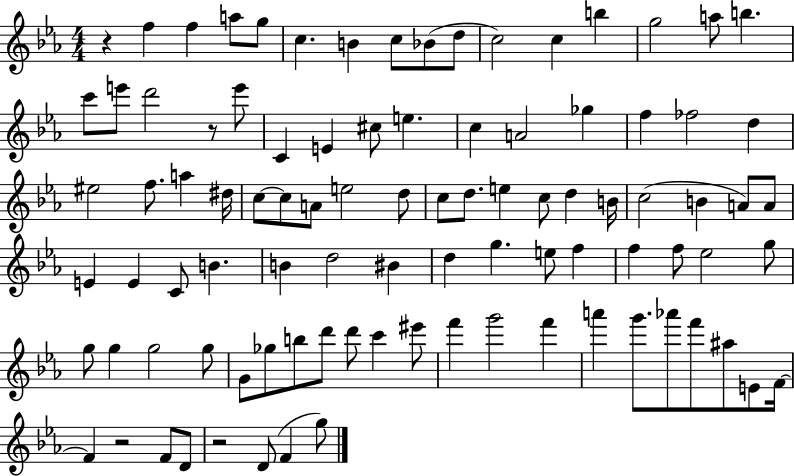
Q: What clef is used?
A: treble